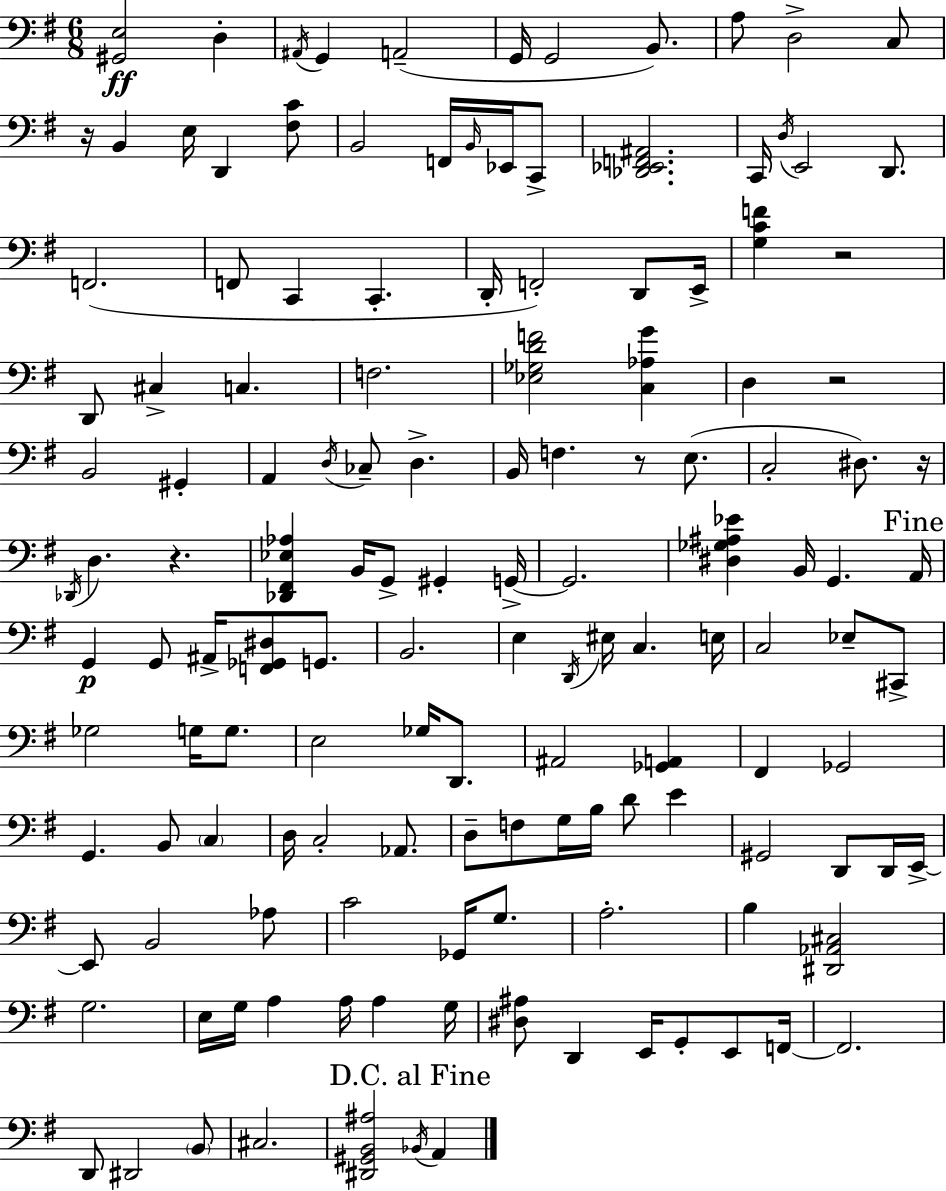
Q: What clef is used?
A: bass